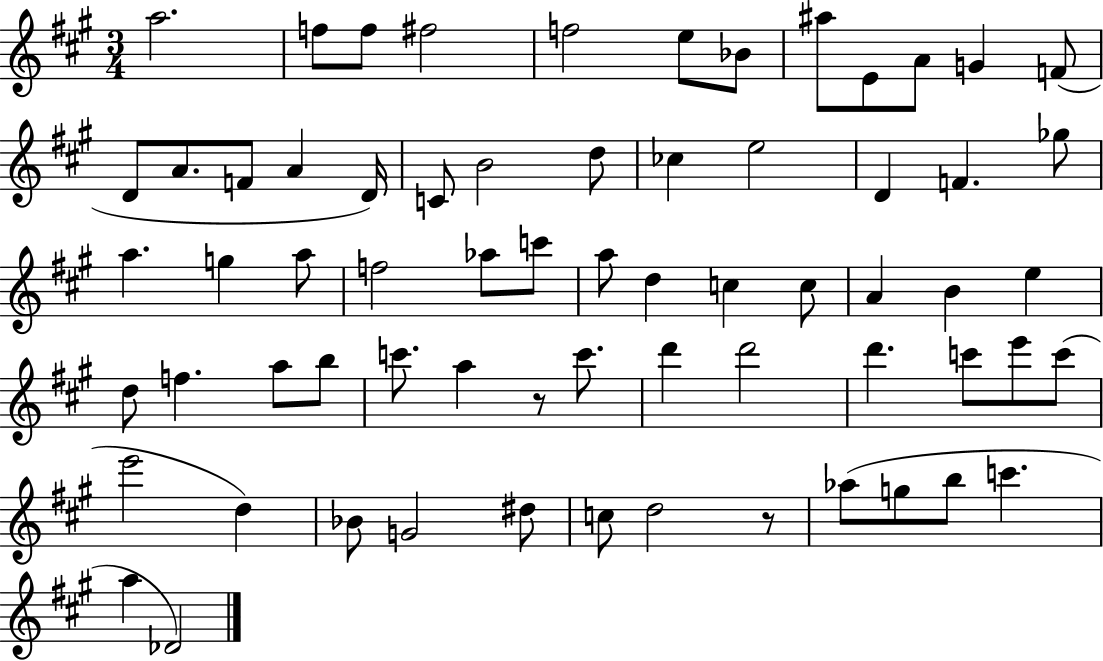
A5/h. F5/e F5/e F#5/h F5/h E5/e Bb4/e A#5/e E4/e A4/e G4/q F4/e D4/e A4/e. F4/e A4/q D4/s C4/e B4/h D5/e Cb5/q E5/h D4/q F4/q. Gb5/e A5/q. G5/q A5/e F5/h Ab5/e C6/e A5/e D5/q C5/q C5/e A4/q B4/q E5/q D5/e F5/q. A5/e B5/e C6/e. A5/q R/e C6/e. D6/q D6/h D6/q. C6/e E6/e C6/e E6/h D5/q Bb4/e G4/h D#5/e C5/e D5/h R/e Ab5/e G5/e B5/e C6/q. A5/q Db4/h